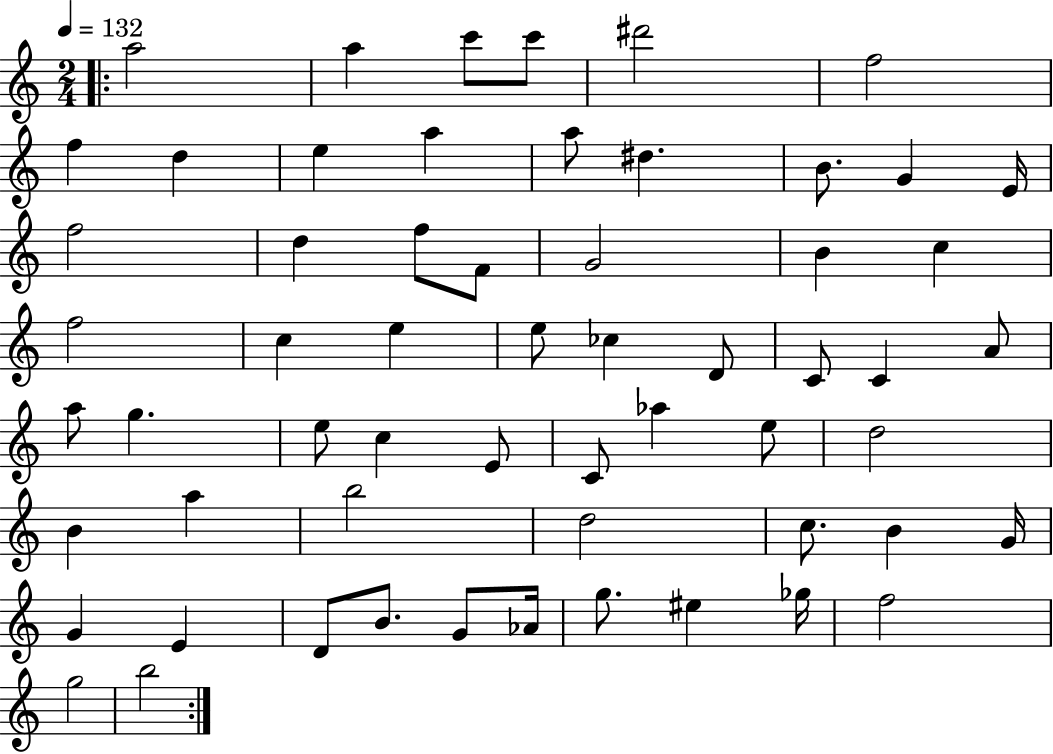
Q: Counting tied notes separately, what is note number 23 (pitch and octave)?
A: F5